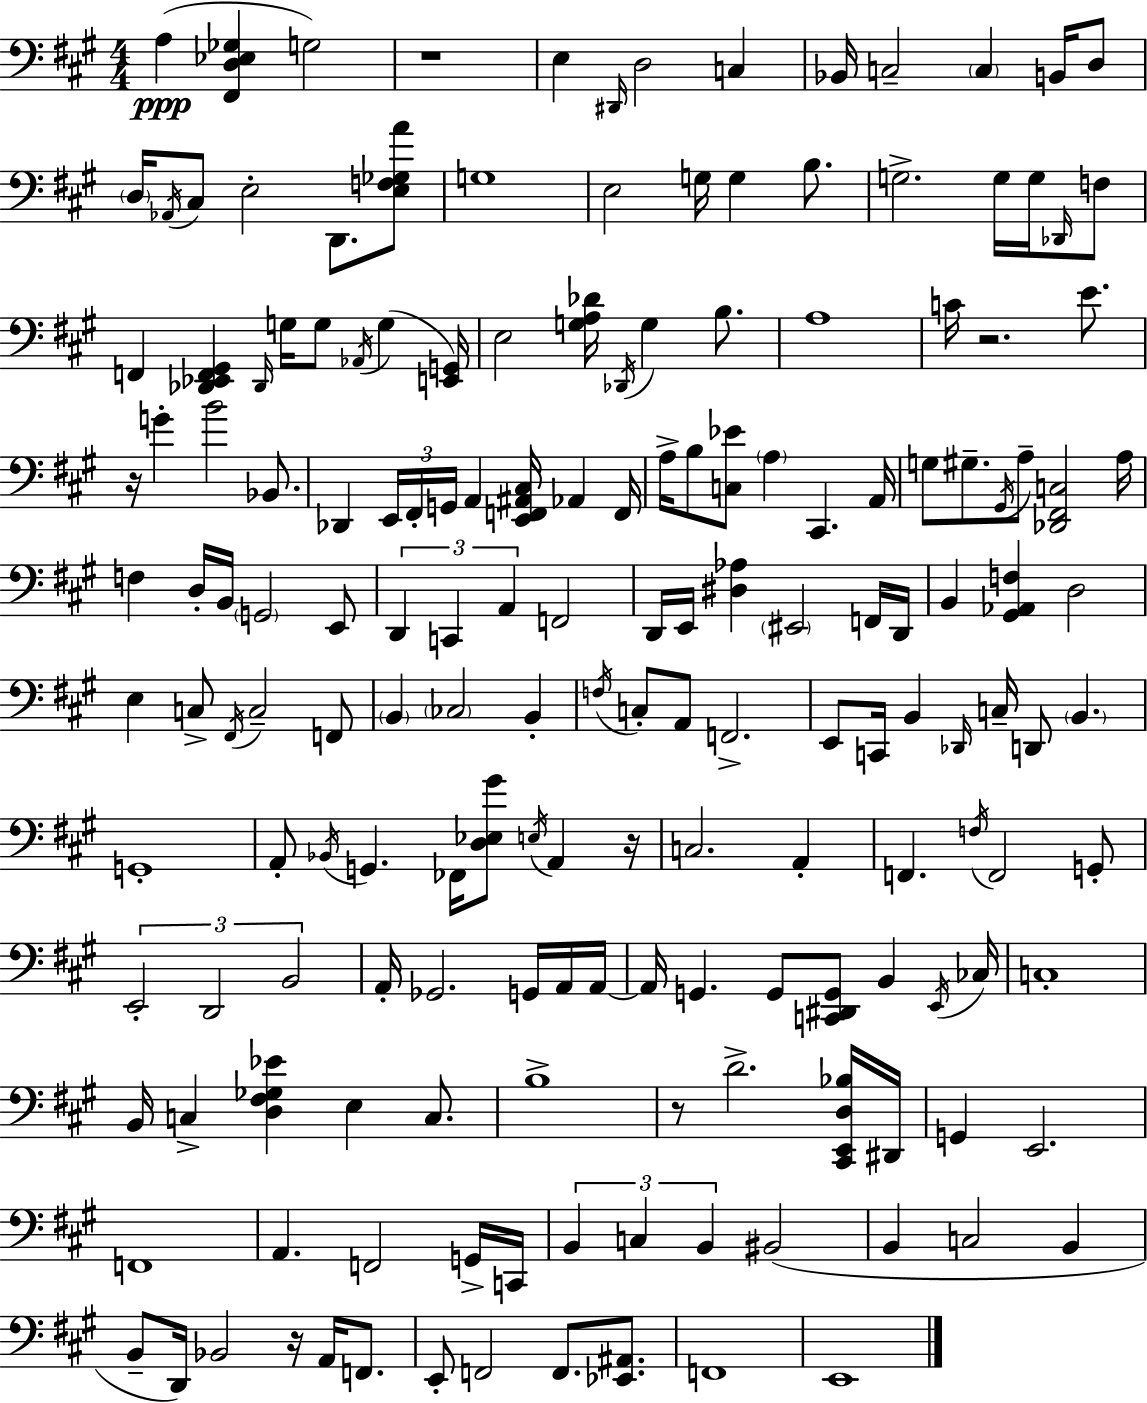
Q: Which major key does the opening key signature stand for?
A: A major